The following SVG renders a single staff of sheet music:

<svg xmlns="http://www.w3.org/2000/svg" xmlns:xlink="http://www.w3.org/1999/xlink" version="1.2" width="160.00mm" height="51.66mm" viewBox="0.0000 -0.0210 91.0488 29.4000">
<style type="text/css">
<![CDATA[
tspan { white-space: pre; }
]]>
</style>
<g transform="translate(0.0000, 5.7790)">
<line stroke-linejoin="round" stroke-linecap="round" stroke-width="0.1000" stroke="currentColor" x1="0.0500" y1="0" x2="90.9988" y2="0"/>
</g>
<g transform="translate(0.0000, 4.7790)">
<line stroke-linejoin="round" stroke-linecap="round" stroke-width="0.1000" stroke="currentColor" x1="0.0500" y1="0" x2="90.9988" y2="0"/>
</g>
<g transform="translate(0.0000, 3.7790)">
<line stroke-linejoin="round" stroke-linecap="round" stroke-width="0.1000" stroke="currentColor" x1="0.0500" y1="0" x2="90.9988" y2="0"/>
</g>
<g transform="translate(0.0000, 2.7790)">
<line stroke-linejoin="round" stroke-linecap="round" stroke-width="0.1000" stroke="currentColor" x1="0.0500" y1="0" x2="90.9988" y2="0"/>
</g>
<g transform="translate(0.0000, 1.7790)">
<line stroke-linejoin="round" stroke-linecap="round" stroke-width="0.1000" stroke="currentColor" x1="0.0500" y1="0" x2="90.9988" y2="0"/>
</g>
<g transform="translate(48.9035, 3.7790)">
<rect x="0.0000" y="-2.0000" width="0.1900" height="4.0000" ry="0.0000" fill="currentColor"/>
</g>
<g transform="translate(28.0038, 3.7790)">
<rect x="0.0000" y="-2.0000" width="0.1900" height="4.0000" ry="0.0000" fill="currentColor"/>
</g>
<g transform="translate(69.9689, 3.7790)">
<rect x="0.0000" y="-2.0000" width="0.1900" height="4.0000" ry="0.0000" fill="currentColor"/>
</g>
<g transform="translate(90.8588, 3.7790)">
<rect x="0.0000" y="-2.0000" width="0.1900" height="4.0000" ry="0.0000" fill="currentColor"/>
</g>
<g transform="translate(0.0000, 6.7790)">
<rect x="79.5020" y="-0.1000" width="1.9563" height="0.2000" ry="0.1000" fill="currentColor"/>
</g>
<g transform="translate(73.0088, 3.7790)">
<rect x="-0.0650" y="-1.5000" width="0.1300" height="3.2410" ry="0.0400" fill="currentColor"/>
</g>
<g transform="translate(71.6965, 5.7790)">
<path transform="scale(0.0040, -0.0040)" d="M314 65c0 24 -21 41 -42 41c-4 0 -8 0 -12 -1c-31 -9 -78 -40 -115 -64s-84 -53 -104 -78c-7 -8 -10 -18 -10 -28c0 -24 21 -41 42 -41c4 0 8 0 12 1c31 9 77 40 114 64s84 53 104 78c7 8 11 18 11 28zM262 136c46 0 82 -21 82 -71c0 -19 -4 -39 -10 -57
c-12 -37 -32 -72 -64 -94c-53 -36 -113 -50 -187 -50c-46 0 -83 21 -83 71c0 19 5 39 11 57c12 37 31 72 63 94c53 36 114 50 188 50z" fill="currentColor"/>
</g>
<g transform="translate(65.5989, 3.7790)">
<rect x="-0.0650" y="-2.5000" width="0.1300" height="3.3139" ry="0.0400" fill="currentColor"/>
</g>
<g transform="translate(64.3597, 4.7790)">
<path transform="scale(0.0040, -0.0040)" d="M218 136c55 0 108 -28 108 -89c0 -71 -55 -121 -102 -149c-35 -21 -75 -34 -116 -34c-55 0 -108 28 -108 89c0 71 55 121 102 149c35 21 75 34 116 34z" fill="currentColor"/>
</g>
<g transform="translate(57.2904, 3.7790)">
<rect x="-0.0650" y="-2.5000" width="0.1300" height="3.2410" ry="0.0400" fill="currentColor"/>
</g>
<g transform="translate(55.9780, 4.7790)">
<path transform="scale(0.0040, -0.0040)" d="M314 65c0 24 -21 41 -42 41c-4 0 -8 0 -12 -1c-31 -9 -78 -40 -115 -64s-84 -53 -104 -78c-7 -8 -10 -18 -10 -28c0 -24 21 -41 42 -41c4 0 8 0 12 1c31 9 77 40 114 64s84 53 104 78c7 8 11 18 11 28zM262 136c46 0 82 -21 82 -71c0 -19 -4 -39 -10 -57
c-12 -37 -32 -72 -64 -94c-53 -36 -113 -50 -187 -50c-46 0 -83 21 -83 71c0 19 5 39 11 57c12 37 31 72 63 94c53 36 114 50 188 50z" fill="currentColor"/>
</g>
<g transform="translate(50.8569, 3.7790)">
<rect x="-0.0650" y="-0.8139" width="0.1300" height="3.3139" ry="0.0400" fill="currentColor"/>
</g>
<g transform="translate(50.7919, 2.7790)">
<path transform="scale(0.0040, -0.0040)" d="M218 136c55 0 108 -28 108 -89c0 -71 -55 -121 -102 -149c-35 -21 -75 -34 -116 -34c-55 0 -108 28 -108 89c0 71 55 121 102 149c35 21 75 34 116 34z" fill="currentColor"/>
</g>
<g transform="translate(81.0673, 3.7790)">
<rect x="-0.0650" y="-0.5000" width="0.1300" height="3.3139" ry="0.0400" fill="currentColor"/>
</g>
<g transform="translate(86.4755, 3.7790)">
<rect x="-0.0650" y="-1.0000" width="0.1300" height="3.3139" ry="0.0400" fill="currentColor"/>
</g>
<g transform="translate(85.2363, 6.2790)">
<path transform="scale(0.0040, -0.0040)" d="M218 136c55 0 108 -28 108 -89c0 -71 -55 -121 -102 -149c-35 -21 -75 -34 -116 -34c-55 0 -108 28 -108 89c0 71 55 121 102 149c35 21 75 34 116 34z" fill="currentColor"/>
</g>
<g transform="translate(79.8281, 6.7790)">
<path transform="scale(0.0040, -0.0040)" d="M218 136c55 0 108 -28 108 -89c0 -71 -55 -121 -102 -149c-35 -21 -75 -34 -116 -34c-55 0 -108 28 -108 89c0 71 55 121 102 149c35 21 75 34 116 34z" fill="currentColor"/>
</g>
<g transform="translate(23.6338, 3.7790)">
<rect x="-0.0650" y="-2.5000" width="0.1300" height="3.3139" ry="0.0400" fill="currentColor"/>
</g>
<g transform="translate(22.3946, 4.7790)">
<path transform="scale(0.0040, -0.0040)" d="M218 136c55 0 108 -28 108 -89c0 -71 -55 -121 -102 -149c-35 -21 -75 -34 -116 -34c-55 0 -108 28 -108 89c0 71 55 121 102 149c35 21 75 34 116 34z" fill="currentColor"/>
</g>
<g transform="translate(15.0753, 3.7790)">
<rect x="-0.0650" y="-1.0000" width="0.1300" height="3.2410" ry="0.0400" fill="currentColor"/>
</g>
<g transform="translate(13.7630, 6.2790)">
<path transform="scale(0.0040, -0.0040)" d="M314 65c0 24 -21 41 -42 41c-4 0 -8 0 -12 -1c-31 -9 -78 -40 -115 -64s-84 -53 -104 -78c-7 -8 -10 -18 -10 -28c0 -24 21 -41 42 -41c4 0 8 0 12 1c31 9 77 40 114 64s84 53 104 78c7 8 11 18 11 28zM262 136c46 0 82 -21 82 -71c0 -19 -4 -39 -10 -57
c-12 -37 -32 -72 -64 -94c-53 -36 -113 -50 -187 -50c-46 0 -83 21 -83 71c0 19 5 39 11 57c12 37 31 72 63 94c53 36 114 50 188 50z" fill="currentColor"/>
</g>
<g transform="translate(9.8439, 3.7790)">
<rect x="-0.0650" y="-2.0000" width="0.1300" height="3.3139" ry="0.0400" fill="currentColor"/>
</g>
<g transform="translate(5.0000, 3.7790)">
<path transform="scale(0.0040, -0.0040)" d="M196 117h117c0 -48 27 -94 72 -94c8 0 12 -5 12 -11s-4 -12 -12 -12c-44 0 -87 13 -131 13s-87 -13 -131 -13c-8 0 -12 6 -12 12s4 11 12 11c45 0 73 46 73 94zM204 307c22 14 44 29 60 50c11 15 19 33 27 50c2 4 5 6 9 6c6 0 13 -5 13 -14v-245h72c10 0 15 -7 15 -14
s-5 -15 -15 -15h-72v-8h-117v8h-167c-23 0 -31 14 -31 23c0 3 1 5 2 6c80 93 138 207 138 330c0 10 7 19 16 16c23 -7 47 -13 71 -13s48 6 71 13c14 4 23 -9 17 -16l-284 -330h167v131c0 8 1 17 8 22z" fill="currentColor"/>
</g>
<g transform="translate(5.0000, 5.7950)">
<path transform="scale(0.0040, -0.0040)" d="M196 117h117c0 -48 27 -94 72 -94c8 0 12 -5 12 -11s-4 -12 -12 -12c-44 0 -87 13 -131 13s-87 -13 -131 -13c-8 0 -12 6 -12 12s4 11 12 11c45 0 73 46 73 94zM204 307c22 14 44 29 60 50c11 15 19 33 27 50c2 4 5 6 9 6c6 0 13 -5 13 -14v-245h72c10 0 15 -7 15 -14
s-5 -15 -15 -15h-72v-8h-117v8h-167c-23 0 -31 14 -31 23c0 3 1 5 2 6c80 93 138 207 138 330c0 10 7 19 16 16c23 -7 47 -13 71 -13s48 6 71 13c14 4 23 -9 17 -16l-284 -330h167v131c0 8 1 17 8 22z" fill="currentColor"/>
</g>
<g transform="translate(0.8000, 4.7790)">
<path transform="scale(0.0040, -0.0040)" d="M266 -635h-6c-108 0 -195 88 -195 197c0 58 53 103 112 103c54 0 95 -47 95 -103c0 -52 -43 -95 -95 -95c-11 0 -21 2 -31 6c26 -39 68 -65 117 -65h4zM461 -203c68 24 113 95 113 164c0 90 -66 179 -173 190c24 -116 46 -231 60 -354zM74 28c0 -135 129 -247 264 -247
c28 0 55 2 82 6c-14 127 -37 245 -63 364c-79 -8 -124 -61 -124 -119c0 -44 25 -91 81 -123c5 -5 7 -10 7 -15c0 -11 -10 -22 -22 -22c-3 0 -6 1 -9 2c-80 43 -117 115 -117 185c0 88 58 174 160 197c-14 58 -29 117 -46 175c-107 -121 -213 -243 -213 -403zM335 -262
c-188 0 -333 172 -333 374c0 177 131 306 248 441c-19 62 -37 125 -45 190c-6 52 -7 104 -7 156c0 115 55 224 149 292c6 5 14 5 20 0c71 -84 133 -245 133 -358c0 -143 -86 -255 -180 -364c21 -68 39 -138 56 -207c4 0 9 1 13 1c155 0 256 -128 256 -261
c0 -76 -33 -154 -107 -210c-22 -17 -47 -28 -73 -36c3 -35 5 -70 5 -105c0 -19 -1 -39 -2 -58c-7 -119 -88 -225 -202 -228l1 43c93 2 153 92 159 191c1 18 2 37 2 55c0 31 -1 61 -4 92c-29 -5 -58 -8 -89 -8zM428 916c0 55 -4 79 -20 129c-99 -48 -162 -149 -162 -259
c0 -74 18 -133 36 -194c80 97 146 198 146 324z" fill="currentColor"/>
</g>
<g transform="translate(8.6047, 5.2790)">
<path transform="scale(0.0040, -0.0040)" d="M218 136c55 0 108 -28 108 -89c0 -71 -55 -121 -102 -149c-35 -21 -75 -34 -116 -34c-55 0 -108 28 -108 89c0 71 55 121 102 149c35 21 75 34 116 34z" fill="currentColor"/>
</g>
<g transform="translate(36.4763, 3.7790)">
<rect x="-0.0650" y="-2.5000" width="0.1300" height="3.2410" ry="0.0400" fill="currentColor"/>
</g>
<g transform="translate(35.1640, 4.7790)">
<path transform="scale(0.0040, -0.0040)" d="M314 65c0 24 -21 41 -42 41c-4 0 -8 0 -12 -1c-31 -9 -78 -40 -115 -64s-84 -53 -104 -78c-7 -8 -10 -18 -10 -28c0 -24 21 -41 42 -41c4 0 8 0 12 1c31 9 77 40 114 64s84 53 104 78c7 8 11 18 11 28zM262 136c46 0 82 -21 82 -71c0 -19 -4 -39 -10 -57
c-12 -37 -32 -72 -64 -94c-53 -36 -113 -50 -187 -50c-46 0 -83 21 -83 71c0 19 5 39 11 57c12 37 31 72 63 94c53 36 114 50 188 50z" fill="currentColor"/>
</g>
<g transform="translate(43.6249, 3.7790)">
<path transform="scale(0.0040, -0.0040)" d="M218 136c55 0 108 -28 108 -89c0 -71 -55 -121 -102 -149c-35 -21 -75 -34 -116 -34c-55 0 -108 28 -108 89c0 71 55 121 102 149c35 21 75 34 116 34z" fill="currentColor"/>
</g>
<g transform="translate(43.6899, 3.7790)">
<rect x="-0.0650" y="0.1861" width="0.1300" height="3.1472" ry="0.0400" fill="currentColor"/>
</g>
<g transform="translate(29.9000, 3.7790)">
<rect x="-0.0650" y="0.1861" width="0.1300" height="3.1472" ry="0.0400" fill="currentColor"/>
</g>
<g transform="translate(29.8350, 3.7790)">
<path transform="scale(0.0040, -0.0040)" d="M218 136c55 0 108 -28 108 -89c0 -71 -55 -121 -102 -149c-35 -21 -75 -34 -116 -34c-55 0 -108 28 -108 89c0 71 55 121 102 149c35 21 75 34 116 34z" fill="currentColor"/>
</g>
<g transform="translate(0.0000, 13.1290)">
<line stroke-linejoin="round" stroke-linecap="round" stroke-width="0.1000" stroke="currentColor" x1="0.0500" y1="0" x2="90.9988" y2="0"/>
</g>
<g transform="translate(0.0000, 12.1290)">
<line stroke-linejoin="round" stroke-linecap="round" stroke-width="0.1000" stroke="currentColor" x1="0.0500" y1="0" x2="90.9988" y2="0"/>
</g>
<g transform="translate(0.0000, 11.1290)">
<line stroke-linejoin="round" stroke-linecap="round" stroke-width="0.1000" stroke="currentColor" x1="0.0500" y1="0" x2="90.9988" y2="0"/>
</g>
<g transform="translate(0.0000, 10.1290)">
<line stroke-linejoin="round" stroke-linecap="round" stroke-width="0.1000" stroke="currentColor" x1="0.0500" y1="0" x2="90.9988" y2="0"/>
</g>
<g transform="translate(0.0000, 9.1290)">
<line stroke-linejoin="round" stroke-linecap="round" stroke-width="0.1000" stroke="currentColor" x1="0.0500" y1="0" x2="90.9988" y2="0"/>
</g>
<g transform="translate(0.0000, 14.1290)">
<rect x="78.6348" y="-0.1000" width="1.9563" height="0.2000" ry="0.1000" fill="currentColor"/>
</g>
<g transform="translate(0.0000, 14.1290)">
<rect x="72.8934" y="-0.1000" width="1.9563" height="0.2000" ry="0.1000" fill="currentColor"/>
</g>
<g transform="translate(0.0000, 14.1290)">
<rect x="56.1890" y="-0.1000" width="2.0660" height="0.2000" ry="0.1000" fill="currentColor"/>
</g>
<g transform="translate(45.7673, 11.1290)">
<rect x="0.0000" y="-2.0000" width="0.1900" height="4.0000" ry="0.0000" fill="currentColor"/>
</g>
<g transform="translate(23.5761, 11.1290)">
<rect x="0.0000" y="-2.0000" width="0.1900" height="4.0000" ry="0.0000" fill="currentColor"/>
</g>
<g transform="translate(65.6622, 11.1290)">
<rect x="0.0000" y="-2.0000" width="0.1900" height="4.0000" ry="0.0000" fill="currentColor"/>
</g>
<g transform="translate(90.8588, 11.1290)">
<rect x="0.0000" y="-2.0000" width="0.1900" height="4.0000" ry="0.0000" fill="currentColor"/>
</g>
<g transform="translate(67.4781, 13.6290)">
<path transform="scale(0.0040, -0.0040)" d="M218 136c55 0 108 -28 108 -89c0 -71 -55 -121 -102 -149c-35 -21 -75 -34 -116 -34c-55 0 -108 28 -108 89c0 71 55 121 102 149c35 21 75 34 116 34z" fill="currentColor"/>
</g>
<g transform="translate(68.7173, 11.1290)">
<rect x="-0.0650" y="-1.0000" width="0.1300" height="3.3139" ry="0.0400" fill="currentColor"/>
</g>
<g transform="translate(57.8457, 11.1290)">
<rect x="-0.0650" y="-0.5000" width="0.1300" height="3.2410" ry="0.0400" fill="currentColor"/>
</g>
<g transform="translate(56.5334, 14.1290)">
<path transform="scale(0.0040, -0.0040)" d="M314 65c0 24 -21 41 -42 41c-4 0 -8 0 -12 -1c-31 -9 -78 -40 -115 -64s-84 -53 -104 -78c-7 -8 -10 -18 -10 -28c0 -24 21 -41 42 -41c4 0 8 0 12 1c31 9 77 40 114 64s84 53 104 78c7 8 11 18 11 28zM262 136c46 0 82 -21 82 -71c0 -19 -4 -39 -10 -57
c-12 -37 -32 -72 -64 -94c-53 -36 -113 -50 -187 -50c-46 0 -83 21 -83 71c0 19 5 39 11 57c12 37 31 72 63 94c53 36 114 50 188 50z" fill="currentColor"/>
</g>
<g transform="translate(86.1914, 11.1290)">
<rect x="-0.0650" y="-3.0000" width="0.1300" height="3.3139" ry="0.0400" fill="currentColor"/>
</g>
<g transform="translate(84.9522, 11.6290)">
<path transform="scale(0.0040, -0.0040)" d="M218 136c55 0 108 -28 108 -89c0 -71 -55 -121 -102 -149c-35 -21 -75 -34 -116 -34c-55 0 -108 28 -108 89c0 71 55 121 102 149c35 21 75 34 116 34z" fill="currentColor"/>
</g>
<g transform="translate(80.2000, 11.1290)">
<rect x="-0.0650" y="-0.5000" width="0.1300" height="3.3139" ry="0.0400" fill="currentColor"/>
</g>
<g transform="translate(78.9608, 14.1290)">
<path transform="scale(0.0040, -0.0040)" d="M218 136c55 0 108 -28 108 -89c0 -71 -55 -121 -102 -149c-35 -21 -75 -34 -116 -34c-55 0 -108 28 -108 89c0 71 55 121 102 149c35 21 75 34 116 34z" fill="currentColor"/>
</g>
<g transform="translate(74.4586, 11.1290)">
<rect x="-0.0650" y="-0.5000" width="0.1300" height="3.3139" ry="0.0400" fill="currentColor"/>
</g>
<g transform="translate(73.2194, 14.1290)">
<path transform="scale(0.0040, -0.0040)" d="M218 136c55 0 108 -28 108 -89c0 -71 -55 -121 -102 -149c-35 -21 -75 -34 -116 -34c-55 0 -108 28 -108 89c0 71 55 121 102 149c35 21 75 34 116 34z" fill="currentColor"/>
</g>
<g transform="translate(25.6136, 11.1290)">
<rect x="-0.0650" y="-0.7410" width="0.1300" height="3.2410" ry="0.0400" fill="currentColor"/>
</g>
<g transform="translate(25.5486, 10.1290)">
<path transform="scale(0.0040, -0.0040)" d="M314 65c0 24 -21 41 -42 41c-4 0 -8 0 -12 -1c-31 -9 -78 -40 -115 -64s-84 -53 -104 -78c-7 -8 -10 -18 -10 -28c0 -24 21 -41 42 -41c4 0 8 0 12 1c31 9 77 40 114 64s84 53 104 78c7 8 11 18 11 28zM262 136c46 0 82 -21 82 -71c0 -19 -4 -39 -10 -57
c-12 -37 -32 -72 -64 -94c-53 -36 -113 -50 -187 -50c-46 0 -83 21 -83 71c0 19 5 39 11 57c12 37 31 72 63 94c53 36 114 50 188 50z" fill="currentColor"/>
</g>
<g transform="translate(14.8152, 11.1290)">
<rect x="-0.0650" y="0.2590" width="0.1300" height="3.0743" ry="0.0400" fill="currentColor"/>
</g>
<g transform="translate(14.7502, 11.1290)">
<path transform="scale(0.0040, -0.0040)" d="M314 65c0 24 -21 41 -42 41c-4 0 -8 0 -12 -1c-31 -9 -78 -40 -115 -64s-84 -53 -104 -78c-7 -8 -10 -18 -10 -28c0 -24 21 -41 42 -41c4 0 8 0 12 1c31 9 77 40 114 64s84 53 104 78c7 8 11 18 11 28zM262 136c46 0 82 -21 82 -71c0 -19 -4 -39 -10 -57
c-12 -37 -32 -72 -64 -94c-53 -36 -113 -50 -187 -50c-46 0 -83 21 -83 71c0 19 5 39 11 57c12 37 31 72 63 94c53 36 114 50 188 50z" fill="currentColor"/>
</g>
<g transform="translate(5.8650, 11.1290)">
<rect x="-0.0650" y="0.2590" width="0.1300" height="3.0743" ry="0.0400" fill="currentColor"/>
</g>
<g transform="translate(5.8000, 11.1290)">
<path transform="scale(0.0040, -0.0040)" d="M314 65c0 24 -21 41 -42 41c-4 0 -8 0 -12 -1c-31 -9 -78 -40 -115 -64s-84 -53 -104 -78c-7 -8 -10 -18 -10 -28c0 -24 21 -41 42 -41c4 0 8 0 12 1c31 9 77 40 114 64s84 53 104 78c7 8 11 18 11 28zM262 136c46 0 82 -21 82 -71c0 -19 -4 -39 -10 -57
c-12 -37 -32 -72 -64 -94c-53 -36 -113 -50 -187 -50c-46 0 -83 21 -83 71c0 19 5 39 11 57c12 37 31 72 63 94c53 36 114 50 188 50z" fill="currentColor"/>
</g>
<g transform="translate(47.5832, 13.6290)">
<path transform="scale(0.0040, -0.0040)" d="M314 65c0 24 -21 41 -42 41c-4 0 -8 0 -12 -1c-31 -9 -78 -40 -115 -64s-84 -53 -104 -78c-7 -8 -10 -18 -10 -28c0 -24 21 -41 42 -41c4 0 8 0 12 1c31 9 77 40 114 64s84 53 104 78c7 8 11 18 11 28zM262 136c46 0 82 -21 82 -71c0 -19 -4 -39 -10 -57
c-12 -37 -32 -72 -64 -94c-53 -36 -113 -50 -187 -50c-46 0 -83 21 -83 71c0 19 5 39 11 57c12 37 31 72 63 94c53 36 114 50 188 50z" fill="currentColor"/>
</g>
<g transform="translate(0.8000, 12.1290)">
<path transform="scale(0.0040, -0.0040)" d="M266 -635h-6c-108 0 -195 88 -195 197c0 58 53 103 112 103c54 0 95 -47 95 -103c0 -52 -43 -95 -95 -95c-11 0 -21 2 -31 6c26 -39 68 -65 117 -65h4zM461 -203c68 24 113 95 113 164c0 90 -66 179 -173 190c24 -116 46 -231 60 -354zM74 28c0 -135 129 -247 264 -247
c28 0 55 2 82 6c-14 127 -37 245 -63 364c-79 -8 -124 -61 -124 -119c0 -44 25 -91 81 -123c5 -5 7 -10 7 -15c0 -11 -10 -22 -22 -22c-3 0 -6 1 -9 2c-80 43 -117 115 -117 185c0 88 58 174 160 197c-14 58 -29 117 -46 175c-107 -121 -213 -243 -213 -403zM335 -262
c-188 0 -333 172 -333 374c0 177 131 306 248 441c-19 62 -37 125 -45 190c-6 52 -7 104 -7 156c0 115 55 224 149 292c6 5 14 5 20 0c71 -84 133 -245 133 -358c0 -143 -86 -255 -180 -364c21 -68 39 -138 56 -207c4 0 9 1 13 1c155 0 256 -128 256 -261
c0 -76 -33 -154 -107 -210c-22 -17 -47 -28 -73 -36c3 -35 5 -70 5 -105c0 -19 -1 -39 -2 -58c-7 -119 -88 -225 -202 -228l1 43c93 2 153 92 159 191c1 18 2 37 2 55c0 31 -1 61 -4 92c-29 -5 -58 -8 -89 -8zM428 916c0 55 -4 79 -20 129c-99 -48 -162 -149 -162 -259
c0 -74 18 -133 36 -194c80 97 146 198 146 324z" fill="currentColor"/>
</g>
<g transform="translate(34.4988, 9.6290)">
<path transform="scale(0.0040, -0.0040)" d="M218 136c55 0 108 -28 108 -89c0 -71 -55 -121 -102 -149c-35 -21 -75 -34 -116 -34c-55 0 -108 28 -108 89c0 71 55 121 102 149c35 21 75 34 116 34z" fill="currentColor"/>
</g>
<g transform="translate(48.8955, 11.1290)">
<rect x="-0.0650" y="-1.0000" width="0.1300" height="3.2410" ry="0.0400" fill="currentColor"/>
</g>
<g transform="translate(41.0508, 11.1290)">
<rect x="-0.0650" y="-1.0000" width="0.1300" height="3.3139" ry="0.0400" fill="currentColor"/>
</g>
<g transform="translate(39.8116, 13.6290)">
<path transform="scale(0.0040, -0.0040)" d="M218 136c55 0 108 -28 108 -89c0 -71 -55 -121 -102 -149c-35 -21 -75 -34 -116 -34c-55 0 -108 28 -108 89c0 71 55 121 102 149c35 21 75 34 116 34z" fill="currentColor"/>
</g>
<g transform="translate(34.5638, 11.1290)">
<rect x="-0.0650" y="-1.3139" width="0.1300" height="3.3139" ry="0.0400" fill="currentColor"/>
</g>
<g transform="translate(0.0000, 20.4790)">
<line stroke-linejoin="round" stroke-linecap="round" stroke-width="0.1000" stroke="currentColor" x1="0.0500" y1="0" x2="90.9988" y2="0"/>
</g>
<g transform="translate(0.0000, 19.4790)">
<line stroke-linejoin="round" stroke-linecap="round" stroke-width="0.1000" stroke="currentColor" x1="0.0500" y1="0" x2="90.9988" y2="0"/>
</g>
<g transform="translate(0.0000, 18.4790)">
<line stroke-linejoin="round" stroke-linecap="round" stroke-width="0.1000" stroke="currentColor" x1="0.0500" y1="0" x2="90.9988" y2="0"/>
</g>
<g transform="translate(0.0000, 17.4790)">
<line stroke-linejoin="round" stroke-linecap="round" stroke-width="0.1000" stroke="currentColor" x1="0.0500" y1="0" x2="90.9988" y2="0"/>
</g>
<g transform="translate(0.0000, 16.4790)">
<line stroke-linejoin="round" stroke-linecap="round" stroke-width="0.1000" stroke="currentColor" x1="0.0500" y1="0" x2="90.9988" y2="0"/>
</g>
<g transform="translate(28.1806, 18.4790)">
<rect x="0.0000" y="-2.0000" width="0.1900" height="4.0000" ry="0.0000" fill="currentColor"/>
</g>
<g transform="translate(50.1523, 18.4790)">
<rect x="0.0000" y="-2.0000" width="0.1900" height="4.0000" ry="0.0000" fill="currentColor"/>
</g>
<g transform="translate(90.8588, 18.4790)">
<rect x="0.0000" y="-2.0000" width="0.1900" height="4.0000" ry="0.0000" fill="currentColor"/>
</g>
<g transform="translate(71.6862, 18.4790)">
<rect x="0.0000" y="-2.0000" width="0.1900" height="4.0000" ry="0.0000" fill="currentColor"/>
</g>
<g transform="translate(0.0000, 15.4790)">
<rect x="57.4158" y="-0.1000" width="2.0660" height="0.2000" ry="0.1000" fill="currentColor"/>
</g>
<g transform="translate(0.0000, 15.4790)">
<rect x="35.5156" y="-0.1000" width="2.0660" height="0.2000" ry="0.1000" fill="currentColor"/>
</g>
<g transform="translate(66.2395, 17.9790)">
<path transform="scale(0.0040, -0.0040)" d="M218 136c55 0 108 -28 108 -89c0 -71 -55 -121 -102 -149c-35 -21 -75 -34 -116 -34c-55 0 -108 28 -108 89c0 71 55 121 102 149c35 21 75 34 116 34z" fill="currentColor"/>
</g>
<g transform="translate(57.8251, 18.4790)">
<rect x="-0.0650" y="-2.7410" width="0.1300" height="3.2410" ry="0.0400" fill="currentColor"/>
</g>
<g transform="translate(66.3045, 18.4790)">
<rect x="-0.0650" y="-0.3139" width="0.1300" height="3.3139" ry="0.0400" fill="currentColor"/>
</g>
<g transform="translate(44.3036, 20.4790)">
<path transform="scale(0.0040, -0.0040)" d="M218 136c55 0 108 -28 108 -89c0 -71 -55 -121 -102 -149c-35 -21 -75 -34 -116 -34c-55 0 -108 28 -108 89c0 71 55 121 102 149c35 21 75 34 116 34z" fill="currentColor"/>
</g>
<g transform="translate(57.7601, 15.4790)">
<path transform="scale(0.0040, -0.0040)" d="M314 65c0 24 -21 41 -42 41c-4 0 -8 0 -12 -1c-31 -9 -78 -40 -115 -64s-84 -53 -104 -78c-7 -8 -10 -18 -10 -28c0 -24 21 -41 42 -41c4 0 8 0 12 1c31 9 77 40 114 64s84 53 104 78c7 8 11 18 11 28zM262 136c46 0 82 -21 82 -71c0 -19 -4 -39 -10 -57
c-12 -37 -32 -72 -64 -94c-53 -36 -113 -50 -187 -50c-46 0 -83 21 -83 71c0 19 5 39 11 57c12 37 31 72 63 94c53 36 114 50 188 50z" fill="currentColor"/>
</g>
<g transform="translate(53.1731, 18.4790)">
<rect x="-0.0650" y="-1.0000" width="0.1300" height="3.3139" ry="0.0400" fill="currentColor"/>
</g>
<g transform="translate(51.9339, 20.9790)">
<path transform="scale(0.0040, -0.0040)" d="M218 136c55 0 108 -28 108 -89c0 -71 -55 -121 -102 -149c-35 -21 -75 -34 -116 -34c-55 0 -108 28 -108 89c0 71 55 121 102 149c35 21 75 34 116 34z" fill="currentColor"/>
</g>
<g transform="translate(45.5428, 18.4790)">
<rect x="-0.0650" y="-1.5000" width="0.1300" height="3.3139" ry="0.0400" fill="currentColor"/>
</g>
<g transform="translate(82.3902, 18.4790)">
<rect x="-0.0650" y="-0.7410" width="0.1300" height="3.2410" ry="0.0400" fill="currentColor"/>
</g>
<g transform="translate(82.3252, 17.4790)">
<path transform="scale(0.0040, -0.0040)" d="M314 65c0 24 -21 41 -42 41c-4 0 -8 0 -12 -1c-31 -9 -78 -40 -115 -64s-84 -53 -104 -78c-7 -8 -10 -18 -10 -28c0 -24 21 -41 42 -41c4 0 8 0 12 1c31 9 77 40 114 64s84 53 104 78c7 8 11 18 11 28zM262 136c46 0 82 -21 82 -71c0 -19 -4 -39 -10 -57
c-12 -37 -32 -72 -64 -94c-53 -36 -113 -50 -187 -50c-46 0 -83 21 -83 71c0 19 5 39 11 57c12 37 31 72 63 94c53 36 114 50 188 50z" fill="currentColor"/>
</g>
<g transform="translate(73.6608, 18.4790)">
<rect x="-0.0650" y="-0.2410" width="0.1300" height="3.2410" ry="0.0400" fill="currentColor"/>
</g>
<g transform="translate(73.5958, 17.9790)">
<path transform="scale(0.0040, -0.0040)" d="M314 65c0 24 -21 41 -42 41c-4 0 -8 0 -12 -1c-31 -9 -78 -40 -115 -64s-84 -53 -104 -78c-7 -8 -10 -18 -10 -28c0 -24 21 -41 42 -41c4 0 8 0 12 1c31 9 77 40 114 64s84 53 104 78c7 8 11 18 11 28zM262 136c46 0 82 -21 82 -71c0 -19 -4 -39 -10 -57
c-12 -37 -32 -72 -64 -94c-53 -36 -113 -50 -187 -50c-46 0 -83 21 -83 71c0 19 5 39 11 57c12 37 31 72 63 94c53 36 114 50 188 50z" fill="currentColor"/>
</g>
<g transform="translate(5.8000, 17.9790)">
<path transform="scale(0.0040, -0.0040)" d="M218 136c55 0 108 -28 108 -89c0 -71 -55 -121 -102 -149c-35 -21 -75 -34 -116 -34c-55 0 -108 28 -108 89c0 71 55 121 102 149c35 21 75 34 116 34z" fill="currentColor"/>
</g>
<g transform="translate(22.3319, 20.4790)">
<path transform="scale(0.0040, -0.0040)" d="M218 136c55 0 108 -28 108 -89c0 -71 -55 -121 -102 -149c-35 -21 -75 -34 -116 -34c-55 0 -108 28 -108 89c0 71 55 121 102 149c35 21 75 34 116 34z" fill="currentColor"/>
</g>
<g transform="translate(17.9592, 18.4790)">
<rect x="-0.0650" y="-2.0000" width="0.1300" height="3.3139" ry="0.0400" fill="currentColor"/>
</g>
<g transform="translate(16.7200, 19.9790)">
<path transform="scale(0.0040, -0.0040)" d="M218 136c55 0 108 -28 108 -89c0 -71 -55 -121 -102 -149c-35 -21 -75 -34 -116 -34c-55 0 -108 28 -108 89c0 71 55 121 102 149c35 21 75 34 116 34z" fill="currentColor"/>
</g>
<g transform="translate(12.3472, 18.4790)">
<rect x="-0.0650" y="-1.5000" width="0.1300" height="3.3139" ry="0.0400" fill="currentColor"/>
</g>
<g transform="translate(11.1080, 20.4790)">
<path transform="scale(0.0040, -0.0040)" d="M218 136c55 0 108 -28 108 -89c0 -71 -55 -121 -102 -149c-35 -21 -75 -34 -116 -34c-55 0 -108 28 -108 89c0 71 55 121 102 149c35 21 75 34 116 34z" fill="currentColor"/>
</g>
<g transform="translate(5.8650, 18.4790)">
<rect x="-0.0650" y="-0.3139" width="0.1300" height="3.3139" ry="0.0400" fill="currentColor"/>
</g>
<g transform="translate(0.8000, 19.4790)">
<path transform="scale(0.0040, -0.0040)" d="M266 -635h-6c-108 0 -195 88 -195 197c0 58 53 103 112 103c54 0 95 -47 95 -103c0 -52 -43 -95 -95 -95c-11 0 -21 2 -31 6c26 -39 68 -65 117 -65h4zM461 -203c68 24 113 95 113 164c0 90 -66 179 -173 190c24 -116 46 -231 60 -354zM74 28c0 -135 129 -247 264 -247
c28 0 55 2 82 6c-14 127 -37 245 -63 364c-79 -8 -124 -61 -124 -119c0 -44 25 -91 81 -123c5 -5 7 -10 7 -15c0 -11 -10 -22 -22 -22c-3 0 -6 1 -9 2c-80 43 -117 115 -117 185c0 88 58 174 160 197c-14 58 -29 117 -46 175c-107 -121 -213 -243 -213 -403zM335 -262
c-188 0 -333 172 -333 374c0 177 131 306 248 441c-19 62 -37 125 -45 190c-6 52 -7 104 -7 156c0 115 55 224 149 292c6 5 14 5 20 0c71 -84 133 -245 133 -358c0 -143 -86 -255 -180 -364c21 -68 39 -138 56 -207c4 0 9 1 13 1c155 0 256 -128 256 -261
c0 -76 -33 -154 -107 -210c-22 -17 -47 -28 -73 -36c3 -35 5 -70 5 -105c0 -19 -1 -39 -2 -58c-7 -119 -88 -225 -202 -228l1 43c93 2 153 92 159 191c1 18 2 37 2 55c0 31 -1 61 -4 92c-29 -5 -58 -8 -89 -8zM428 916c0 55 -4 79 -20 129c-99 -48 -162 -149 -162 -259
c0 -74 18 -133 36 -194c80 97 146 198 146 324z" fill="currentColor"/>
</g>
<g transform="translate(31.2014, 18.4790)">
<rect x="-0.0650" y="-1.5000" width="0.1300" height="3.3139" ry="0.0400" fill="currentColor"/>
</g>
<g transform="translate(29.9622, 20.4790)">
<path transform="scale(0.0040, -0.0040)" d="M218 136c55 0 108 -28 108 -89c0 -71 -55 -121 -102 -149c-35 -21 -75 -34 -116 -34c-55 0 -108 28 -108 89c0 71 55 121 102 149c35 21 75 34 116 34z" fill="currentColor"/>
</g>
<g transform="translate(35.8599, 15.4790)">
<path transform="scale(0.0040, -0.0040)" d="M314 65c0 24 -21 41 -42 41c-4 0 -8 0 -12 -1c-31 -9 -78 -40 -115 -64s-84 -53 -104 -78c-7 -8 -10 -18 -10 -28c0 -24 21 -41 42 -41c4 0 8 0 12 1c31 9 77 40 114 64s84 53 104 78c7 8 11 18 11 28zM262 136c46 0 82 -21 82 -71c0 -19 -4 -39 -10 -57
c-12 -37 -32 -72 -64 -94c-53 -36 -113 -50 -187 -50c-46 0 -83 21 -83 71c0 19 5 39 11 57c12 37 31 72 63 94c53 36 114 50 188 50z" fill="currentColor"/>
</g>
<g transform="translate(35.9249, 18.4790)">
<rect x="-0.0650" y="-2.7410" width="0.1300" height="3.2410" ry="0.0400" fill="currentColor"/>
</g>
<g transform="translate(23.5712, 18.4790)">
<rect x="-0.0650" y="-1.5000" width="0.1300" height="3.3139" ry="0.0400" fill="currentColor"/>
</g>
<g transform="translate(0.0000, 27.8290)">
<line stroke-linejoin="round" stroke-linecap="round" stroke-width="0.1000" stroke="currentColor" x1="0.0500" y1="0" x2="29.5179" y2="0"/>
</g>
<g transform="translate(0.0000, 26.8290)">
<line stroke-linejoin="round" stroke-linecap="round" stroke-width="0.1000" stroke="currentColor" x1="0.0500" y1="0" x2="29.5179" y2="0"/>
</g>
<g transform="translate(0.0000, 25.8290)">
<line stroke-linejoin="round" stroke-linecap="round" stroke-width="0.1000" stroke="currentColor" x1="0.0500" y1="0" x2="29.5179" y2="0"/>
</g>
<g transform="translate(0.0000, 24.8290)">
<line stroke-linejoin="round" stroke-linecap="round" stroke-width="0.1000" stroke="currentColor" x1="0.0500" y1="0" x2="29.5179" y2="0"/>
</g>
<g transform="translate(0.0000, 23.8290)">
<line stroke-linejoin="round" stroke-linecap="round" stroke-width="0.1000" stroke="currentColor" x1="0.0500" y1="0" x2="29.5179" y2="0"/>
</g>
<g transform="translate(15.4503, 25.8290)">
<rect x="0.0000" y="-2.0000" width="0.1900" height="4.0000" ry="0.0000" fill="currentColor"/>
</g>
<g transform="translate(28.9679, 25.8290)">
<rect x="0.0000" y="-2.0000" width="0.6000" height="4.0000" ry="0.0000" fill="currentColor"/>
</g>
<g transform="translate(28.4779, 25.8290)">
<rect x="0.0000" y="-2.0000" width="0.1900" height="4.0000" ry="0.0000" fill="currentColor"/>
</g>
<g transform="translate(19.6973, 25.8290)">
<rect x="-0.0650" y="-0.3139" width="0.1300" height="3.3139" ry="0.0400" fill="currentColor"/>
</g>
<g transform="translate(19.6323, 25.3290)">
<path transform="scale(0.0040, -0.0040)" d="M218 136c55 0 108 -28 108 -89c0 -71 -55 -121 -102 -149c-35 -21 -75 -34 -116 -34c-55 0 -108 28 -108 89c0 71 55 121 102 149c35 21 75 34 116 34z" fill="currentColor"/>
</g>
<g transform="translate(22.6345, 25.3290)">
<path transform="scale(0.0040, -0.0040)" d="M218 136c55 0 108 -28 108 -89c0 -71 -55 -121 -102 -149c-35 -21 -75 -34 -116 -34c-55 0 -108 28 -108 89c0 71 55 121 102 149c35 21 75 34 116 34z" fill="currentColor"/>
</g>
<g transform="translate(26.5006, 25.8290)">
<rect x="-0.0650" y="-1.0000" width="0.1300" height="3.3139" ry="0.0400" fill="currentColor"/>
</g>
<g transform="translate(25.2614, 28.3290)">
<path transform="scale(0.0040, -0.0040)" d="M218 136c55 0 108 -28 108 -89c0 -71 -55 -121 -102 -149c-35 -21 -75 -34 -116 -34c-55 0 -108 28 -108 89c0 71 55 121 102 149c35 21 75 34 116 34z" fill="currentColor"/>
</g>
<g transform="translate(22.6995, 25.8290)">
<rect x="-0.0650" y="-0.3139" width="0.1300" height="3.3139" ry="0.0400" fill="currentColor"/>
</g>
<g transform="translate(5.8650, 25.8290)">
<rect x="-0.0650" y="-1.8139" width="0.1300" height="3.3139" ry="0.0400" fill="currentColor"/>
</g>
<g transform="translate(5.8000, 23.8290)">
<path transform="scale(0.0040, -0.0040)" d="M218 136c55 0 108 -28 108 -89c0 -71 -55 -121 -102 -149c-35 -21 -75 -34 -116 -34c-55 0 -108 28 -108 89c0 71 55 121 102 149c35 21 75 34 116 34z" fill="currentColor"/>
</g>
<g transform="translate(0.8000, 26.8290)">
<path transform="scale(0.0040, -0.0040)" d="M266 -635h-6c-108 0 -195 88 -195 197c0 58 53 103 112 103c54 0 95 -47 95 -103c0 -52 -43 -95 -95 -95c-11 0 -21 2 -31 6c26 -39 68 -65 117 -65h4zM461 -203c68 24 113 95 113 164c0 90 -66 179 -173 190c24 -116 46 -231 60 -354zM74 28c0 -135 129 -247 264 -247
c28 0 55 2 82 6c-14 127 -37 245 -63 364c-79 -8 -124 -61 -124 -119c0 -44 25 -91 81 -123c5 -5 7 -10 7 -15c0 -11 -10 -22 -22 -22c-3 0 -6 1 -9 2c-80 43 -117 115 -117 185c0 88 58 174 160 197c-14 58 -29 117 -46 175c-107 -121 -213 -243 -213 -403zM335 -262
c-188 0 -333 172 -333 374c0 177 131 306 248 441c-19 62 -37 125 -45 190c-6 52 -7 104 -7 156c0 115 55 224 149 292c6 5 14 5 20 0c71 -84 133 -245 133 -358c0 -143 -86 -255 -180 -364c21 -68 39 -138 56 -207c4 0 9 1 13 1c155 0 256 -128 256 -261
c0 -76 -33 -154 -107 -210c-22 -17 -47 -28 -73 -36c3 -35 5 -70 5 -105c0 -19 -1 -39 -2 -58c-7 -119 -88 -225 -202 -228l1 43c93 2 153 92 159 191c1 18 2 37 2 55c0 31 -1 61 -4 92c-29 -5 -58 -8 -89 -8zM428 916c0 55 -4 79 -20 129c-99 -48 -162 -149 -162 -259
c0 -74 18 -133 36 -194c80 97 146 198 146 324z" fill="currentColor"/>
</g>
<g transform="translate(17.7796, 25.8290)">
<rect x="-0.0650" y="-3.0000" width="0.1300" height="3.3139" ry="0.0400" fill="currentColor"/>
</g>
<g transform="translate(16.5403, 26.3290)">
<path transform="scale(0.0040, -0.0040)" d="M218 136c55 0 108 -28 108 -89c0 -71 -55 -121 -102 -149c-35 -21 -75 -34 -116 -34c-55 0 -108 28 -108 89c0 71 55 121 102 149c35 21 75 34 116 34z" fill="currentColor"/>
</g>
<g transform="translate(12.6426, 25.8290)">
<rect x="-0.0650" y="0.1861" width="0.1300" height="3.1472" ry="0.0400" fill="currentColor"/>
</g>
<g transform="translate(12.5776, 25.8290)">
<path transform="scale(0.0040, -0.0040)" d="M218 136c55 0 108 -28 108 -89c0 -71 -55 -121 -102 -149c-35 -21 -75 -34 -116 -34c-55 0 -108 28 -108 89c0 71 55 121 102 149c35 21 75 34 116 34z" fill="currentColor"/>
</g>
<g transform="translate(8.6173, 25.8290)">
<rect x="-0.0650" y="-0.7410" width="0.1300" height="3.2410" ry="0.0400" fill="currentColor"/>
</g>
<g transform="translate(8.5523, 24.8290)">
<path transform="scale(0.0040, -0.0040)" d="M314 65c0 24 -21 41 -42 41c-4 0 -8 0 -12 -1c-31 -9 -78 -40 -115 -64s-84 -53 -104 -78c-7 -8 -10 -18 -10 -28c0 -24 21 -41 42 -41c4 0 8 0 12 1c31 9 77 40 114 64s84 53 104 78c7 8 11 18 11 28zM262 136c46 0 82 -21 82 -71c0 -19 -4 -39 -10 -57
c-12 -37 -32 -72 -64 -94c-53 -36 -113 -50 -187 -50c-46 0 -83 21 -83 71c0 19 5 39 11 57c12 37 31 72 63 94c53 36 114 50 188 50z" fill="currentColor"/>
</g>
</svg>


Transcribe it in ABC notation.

X:1
T:
M:4/4
L:1/8
K:C
F2 D4 G2 | B2 G4 B2 | d2 G4 G2 | E4 C2 D2 |
B4 B4 | d4 e2 D2 | D4 C4 | D2 C2 C2 A2 |
c2 E2 F2 E2 | E2 a4 E2 | D2 a4 c2 | c4 d4 |
f2 d4 B2 | A2 c2 c2 D2 |]